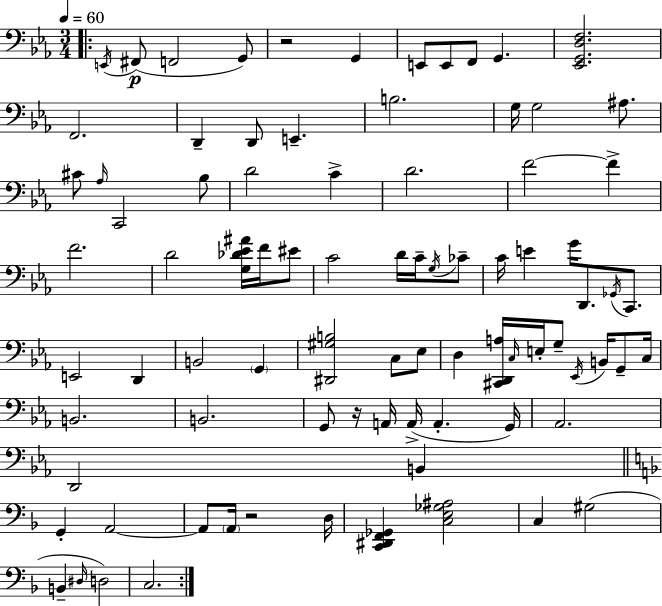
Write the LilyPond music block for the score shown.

{
  \clef bass
  \numericTimeSignature
  \time 3/4
  \key ees \major
  \tempo 4 = 60
  \repeat volta 2 { \bar ".|:" \acciaccatura { e,16 }(\p fis,8 f,2 g,8) | r2 g,4 | e,8 e,8 f,8 g,4. | <ees, g, d f>2. | \break f,2. | d,4-- d,8 e,4.-- | b2. | g16 g2 ais8. | \break cis'8 \grace { aes16 } c,2 bes8 | d'2 c'4-> | d'2. | f'2~ f'4-> | \break f'2. | d'2 <g des' ees' ais'>16 f'16 eis'8 | c'2 d'16 c'16-- \acciaccatura { g16 } ces'8-- | c'16 e'4 g'16 d,8. \acciaccatura { ges,16 } c,8. | \break e,2 d,4 | b,2 \parenthesize g,4 | <dis, gis b>2 c8 ees8 | d4 <cis, d, a>16 \grace { c16 } e16-. g8-- \acciaccatura { ees,16 } b,16 g,8-- c16 | \break b,2. | b,2. | g,8 r16 a,16 a,16->( a,4.-. g,16) | aes,2. | \break d,2 b,4 | \bar "||" \break \key f \major g,4-. a,2~ | a,8 \parenthesize a,16 r2 d16 | <c, dis, f, ges,>4 <c e ges ais>2 | c4 gis2( | \break b,4-- \grace { dis16 }) d2 | c2. | }
}